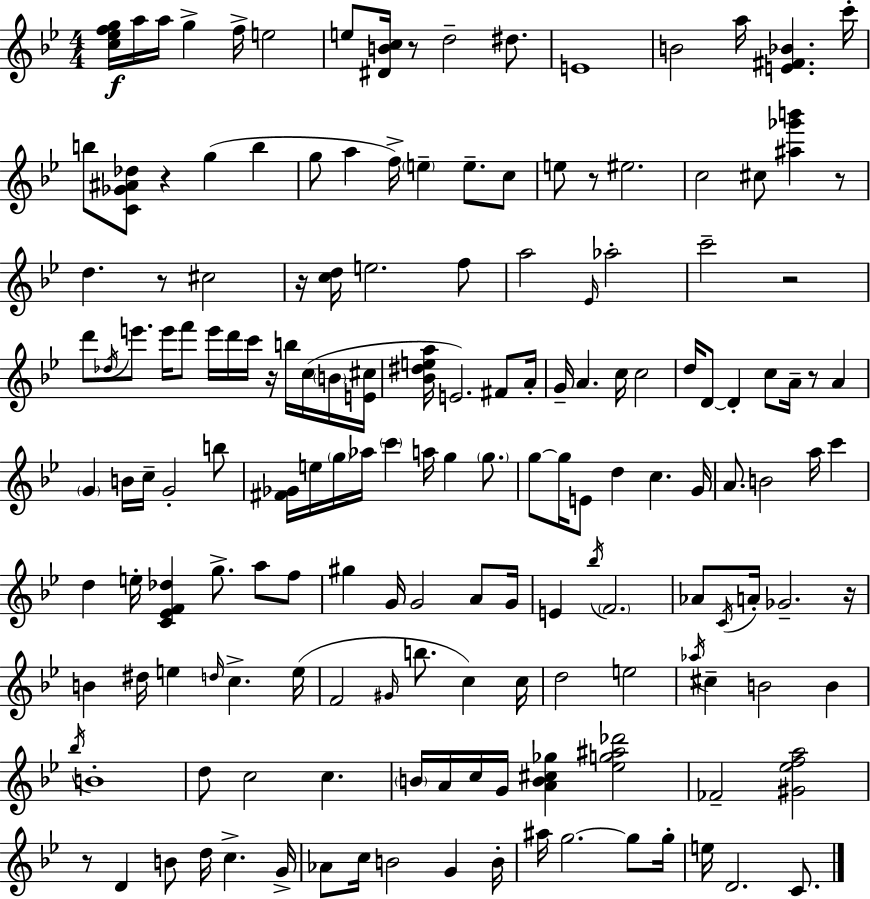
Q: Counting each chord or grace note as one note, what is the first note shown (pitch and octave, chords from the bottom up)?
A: [C5,Eb5,F5,G5]